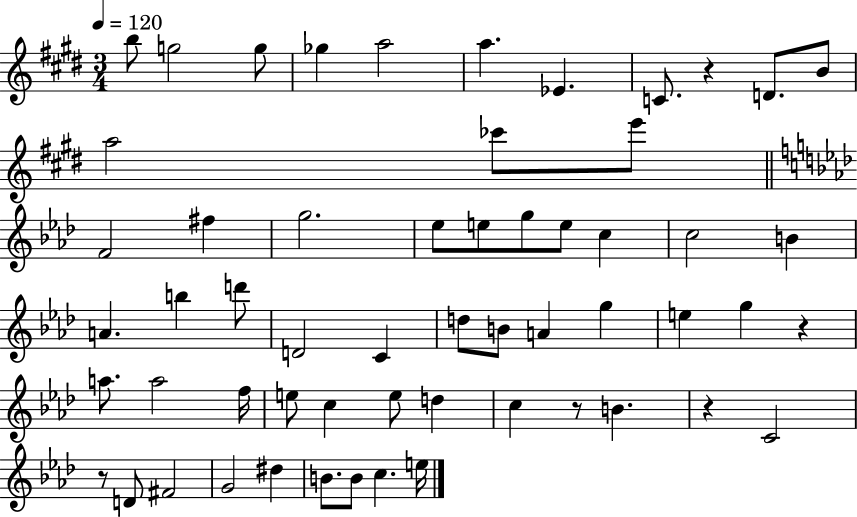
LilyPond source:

{
  \clef treble
  \numericTimeSignature
  \time 3/4
  \key e \major
  \tempo 4 = 120
  b''8 g''2 g''8 | ges''4 a''2 | a''4. ees'4. | c'8. r4 d'8. b'8 | \break a''2 ces'''8 e'''8 | \bar "||" \break \key f \minor f'2 fis''4 | g''2. | ees''8 e''8 g''8 e''8 c''4 | c''2 b'4 | \break a'4. b''4 d'''8 | d'2 c'4 | d''8 b'8 a'4 g''4 | e''4 g''4 r4 | \break a''8. a''2 f''16 | e''8 c''4 e''8 d''4 | c''4 r8 b'4. | r4 c'2 | \break r8 d'8 fis'2 | g'2 dis''4 | b'8. b'8 c''4. e''16 | \bar "|."
}